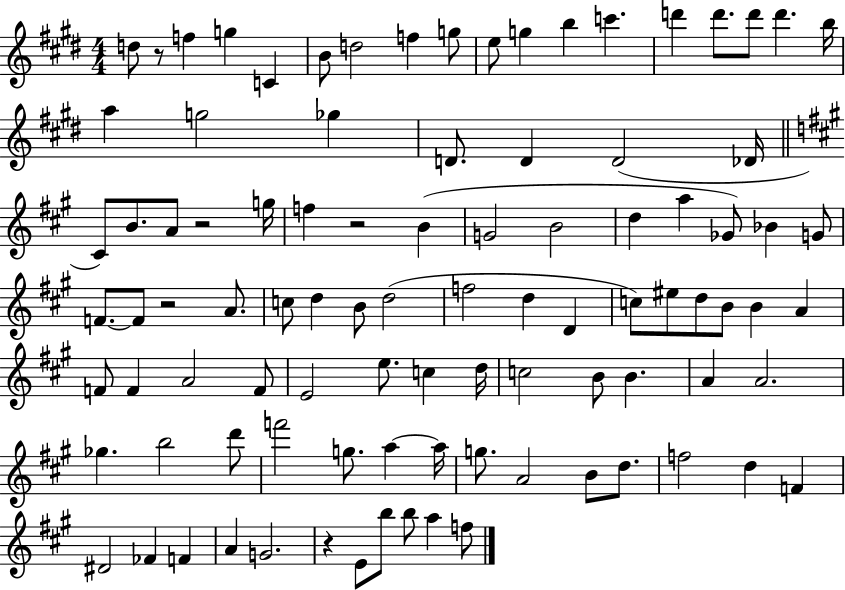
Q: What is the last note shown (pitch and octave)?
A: F5